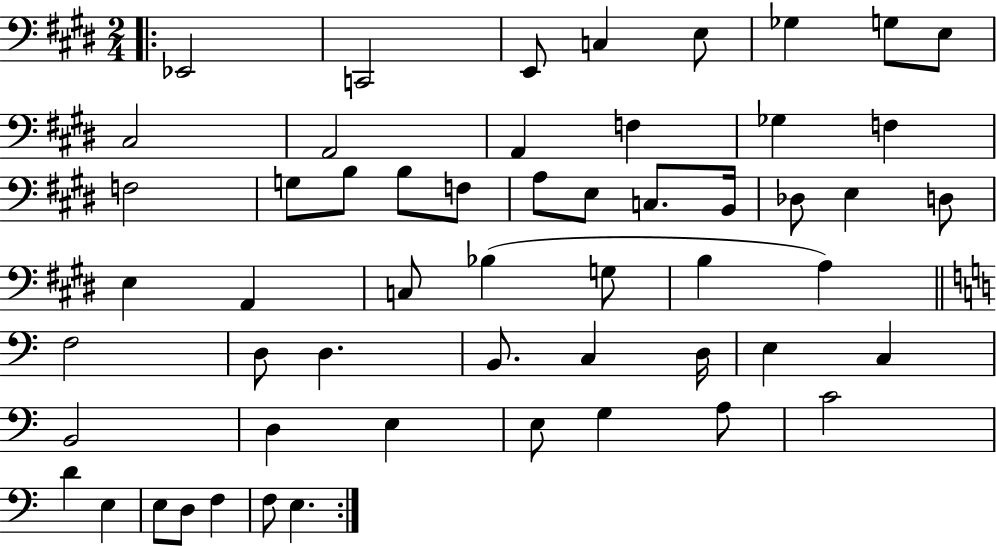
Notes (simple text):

Eb2/h C2/h E2/e C3/q E3/e Gb3/q G3/e E3/e C#3/h A2/h A2/q F3/q Gb3/q F3/q F3/h G3/e B3/e B3/e F3/e A3/e E3/e C3/e. B2/s Db3/e E3/q D3/e E3/q A2/q C3/e Bb3/q G3/e B3/q A3/q F3/h D3/e D3/q. B2/e. C3/q D3/s E3/q C3/q B2/h D3/q E3/q E3/e G3/q A3/e C4/h D4/q E3/q E3/e D3/e F3/q F3/e E3/q.